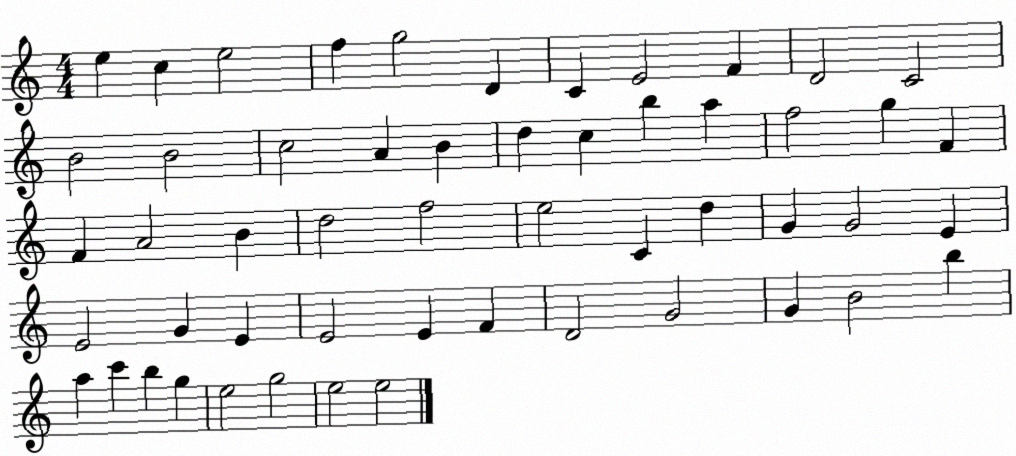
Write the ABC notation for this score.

X:1
T:
M:4/4
L:1/8
K:C
e2 c2 e4 | f2 g4 D2 | C2 E4 F2 | D4 C4 |
B4 B4 | c4 A2 B2 | d2 c2 b2 a2 | f4 g2 F2 |
F2 A4 B2 | d4 f4 | e4 C2 d2 | G2 G4 E2 |
E4 G2 E2 | E4 E2 F2 | D4 G4 | G2 B4 b2 |
a2 c'2 b2 g2 | e4 g4 | e4 e4 |]